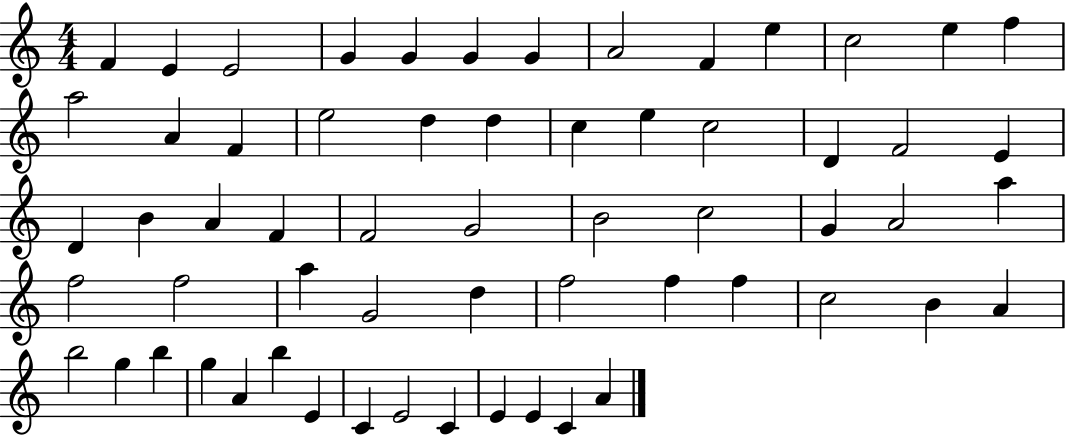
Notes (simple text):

F4/q E4/q E4/h G4/q G4/q G4/q G4/q A4/h F4/q E5/q C5/h E5/q F5/q A5/h A4/q F4/q E5/h D5/q D5/q C5/q E5/q C5/h D4/q F4/h E4/q D4/q B4/q A4/q F4/q F4/h G4/h B4/h C5/h G4/q A4/h A5/q F5/h F5/h A5/q G4/h D5/q F5/h F5/q F5/q C5/h B4/q A4/q B5/h G5/q B5/q G5/q A4/q B5/q E4/q C4/q E4/h C4/q E4/q E4/q C4/q A4/q